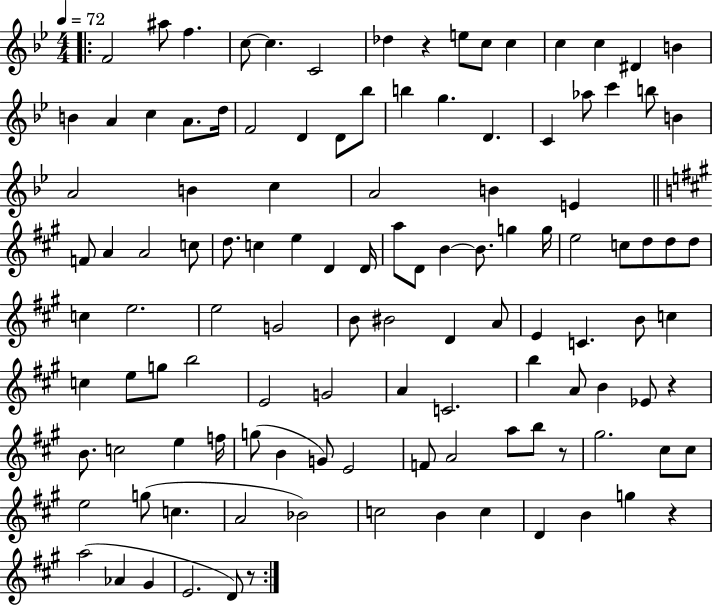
{
  \clef treble
  \numericTimeSignature
  \time 4/4
  \key bes \major
  \tempo 4 = 72
  \repeat volta 2 { \bar ".|:" f'2 ais''8 f''4. | c''8~ c''4. c'2 | des''4 r4 e''8 c''8 c''4 | c''4 c''4 dis'4 b'4 | \break b'4 a'4 c''4 a'8. d''16 | f'2 d'4 d'8 bes''8 | b''4 g''4. d'4. | c'4 aes''8 c'''4 b''8 b'4 | \break a'2 b'4 c''4 | a'2 b'4 e'4 | \bar "||" \break \key a \major f'8 a'4 a'2 c''8 | d''8. c''4 e''4 d'4 d'16 | a''8 d'8 b'4~ b'8. g''4 g''16 | e''2 c''8 d''8 d''8 d''8 | \break c''4 e''2. | e''2 g'2 | b'8 bis'2 d'4 a'8 | e'4 c'4. b'8 c''4 | \break c''4 e''8 g''8 b''2 | e'2 g'2 | a'4 c'2. | b''4 a'8 b'4 ees'8 r4 | \break b'8. c''2 e''4 f''16 | g''8( b'4 g'8) e'2 | f'8 a'2 a''8 b''8 r8 | gis''2. cis''8 cis''8 | \break e''2 g''8( c''4. | a'2 bes'2) | c''2 b'4 c''4 | d'4 b'4 g''4 r4 | \break a''2( aes'4 gis'4 | e'2. d'8) r8 | }
}